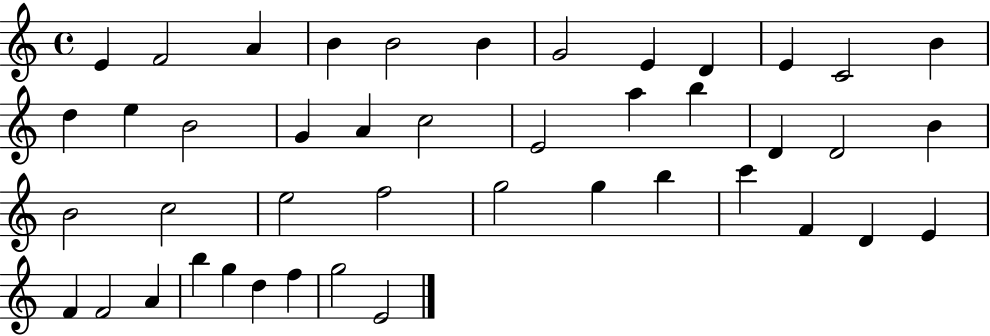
E4/q F4/h A4/q B4/q B4/h B4/q G4/h E4/q D4/q E4/q C4/h B4/q D5/q E5/q B4/h G4/q A4/q C5/h E4/h A5/q B5/q D4/q D4/h B4/q B4/h C5/h E5/h F5/h G5/h G5/q B5/q C6/q F4/q D4/q E4/q F4/q F4/h A4/q B5/q G5/q D5/q F5/q G5/h E4/h